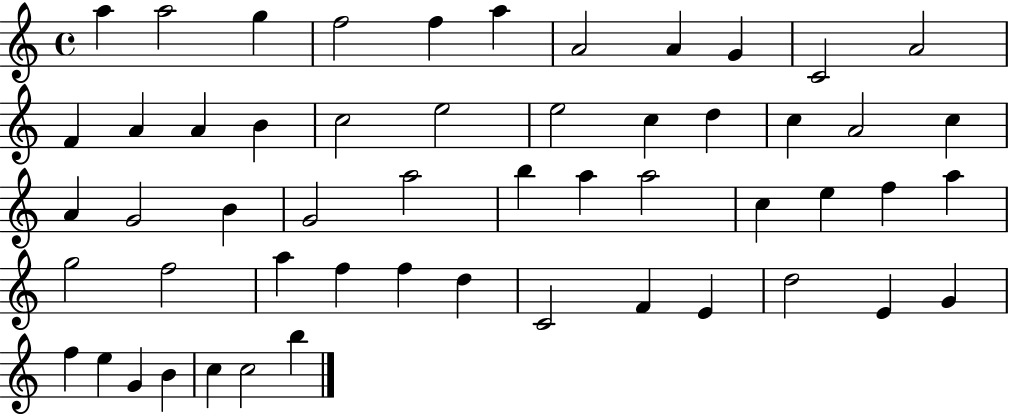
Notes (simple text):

A5/q A5/h G5/q F5/h F5/q A5/q A4/h A4/q G4/q C4/h A4/h F4/q A4/q A4/q B4/q C5/h E5/h E5/h C5/q D5/q C5/q A4/h C5/q A4/q G4/h B4/q G4/h A5/h B5/q A5/q A5/h C5/q E5/q F5/q A5/q G5/h F5/h A5/q F5/q F5/q D5/q C4/h F4/q E4/q D5/h E4/q G4/q F5/q E5/q G4/q B4/q C5/q C5/h B5/q